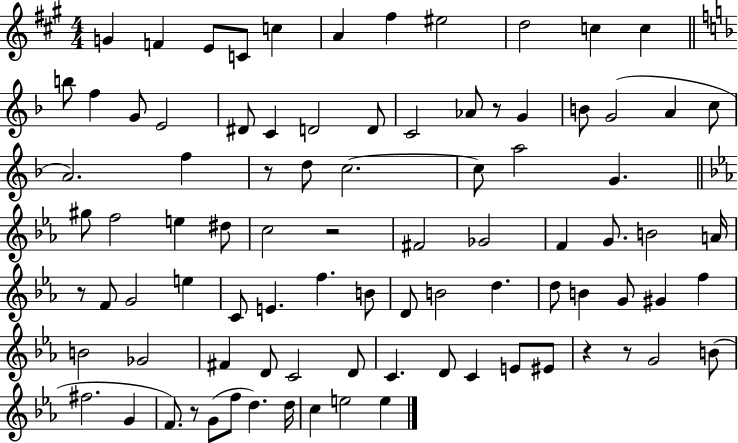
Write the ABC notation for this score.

X:1
T:
M:4/4
L:1/8
K:A
=G2 =F2 E =C =c2 | A2 f2 ^e4 | d4 =c2 =c2 ||
K:Dm
=b f2 G E4 | ^D C2 =D4 =D | C4 _A z G2 | =B (G4 A2 c |
A6) f2 | z d c6- | c a4 G3 ||
K:Cm
^g f4 =e2 ^d | c4 z4 | ^F4 _G4 | F2 G3/2 =B4 =A/2 |
z F G4 =e2 | C =E3 f3 =B | D =B4 d3 | d =B2 G ^G2 f2 |
=B4 _G4 | ^F2 D C4 D | C3 D C2 =E ^E | z2 z G4 (=B |
^f6 G2 | F3/2) z (G f d3) d/2 | c2 =e4 =e2 |]